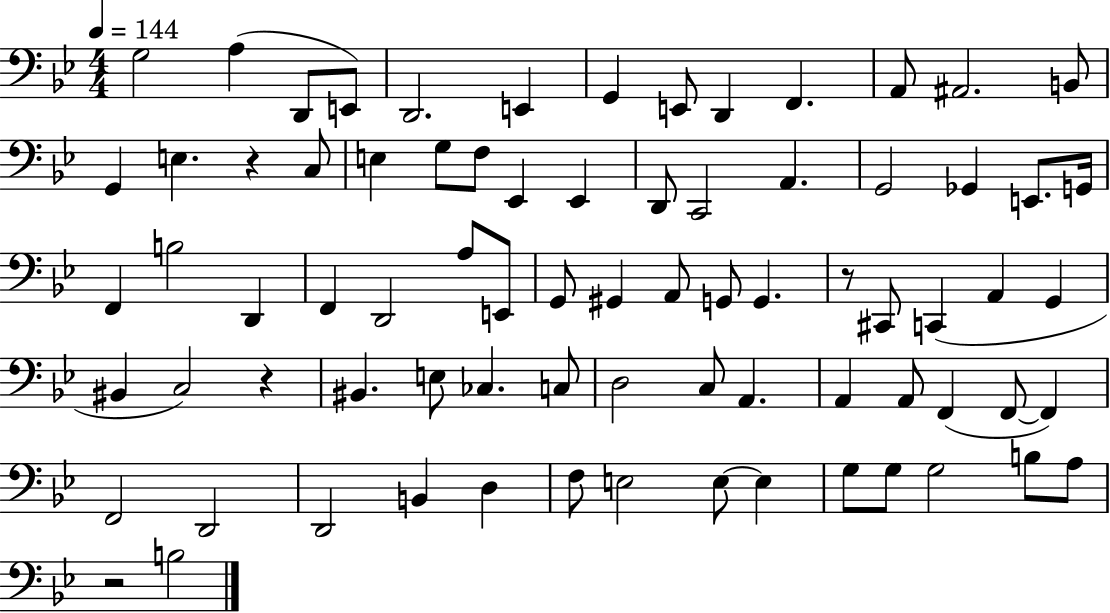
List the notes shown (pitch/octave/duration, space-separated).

G3/h A3/q D2/e E2/e D2/h. E2/q G2/q E2/e D2/q F2/q. A2/e A#2/h. B2/e G2/q E3/q. R/q C3/e E3/q G3/e F3/e Eb2/q Eb2/q D2/e C2/h A2/q. G2/h Gb2/q E2/e. G2/s F2/q B3/h D2/q F2/q D2/h A3/e E2/e G2/e G#2/q A2/e G2/e G2/q. R/e C#2/e C2/q A2/q G2/q B#2/q C3/h R/q B#2/q. E3/e Cb3/q. C3/e D3/h C3/e A2/q. A2/q A2/e F2/q F2/e F2/q F2/h D2/h D2/h B2/q D3/q F3/e E3/h E3/e E3/q G3/e G3/e G3/h B3/e A3/e R/h B3/h